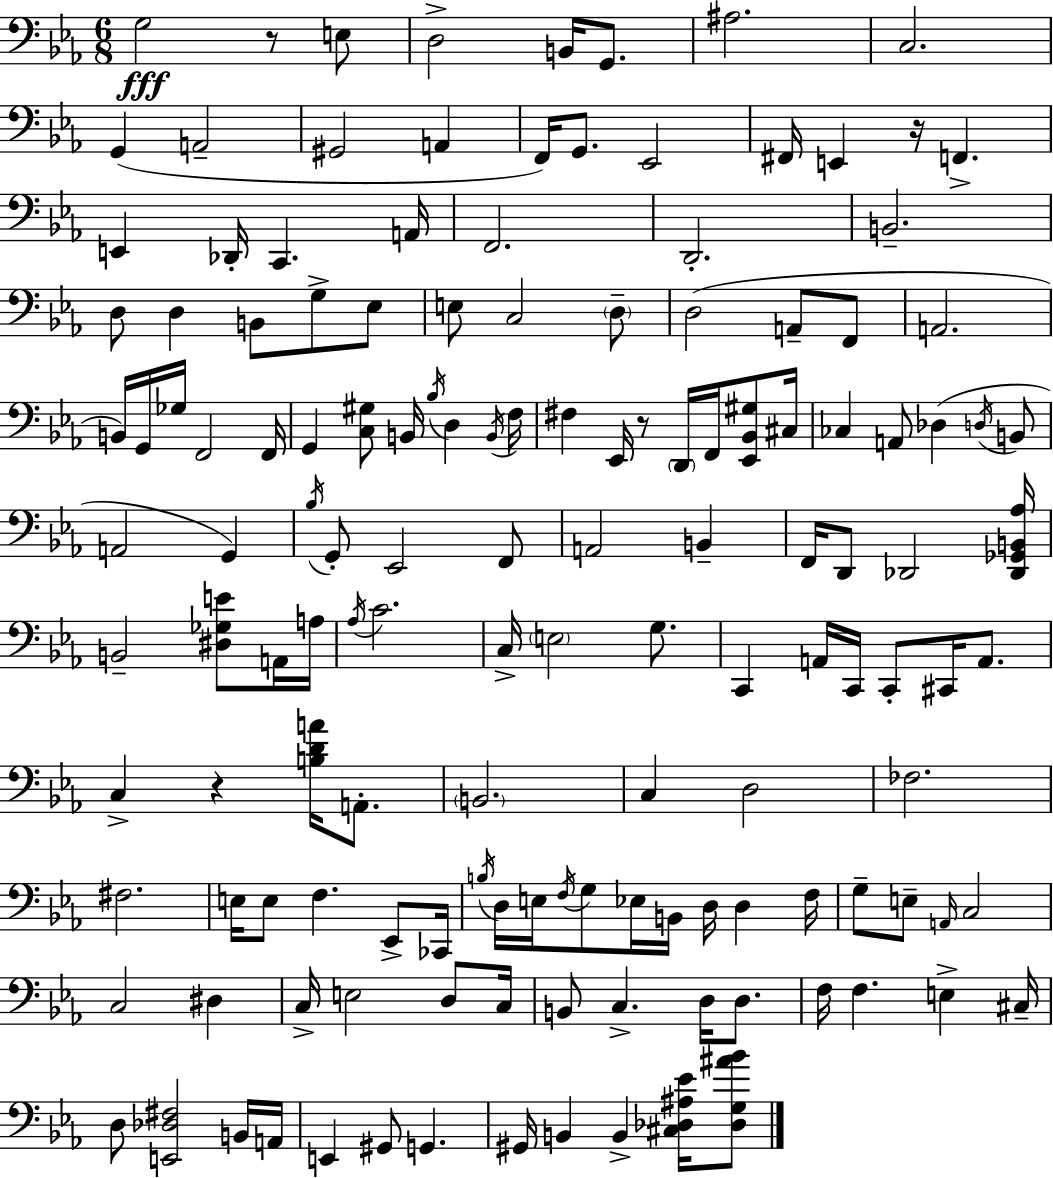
G3/h R/e E3/e D3/h B2/s G2/e. A#3/h. C3/h. G2/q A2/h G#2/h A2/q F2/s G2/e. Eb2/h F#2/s E2/q R/s F2/q. E2/q Db2/s C2/q. A2/s F2/h. D2/h. B2/h. D3/e D3/q B2/e G3/e Eb3/e E3/e C3/h D3/e D3/h A2/e F2/e A2/h. B2/s G2/s Gb3/s F2/h F2/s G2/q [C3,G#3]/e B2/s {Bb3/s} D3/q {B2/s} F3/s F#3/q Eb2/s R/e D2/s F2/s [Eb2,Bb2,G#3]/e C#3/s Cb3/q A2/e Db3/q {D3/s} B2/e A2/h G2/q {Bb3/s} G2/e Eb2/h F2/e A2/h B2/q F2/s D2/e Db2/h [Db2,Gb2,B2,Ab3]/s B2/h [D#3,Gb3,E4]/e A2/s A3/s {Ab3/s} C4/h. C3/s E3/h G3/e. C2/q A2/s C2/s C2/e C#2/s A2/e. C3/q R/q [B3,D4,A4]/s A2/e. B2/h. C3/q D3/h Fb3/h. F#3/h. E3/s E3/e F3/q. Eb2/e Cb2/s {B3/s} D3/s E3/s {F3/s} G3/e Eb3/s B2/s D3/s D3/q F3/s G3/e E3/e {A2/s} C3/h C3/h D#3/q C3/s E3/h D3/e C3/s B2/e C3/q. D3/s D3/e. F3/s F3/q. E3/q C#3/s D3/e [E2,Db3,F#3]/h B2/s A2/s E2/q G#2/e G2/q. G#2/s B2/q B2/q [C#3,Db3,A#3,Eb4]/s [Db3,G3,A#4,Bb4]/e